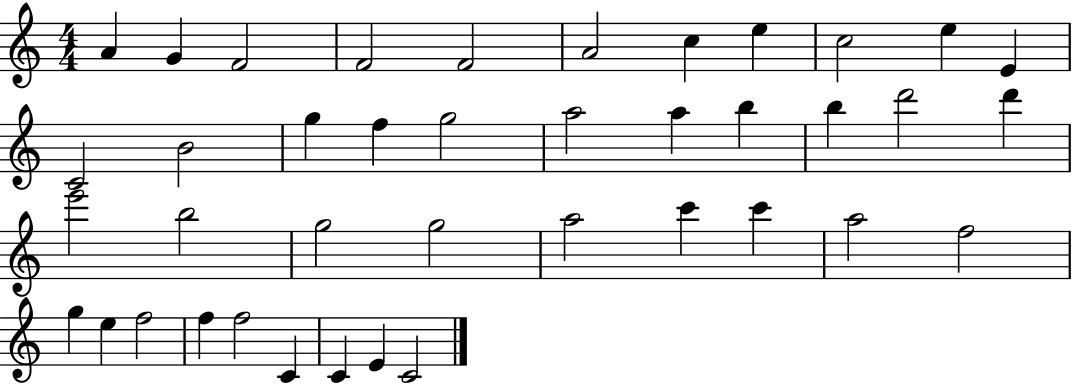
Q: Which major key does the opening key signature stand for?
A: C major